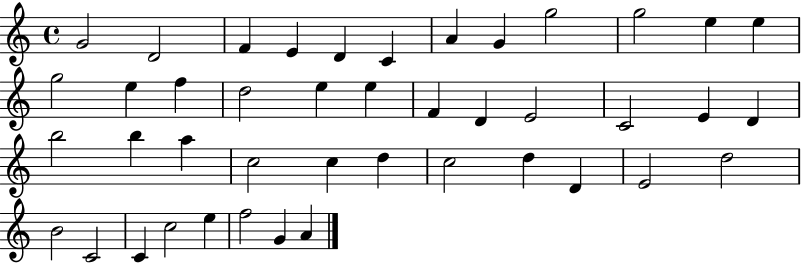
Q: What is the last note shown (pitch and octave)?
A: A4